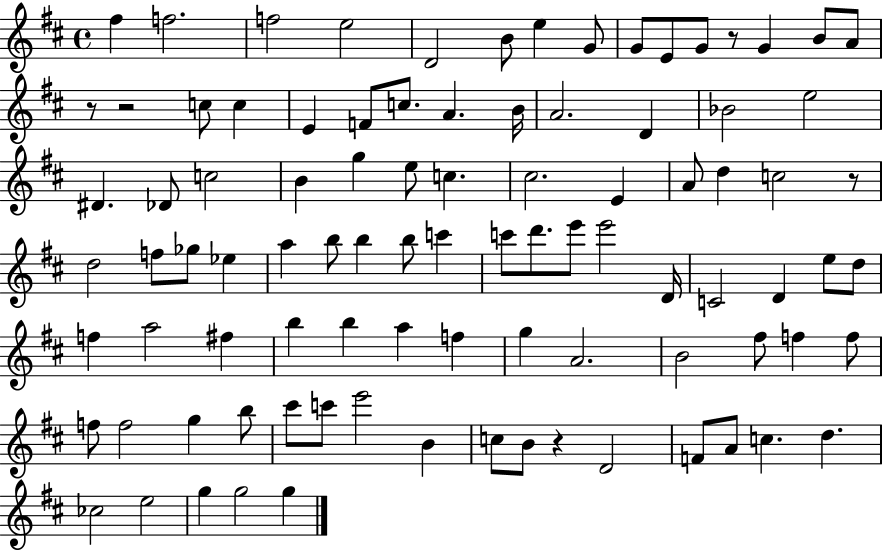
F#5/q F5/h. F5/h E5/h D4/h B4/e E5/q G4/e G4/e E4/e G4/e R/e G4/q B4/e A4/e R/e R/h C5/e C5/q E4/q F4/e C5/e. A4/q. B4/s A4/h. D4/q Bb4/h E5/h D#4/q. Db4/e C5/h B4/q G5/q E5/e C5/q. C#5/h. E4/q A4/e D5/q C5/h R/e D5/h F5/e Gb5/e Eb5/q A5/q B5/e B5/q B5/e C6/q C6/e D6/e. E6/e E6/h D4/s C4/h D4/q E5/e D5/e F5/q A5/h F#5/q B5/q B5/q A5/q F5/q G5/q A4/h. B4/h F#5/e F5/q F5/e F5/e F5/h G5/q B5/e C#6/e C6/e E6/h B4/q C5/e B4/e R/q D4/h F4/e A4/e C5/q. D5/q. Cb5/h E5/h G5/q G5/h G5/q